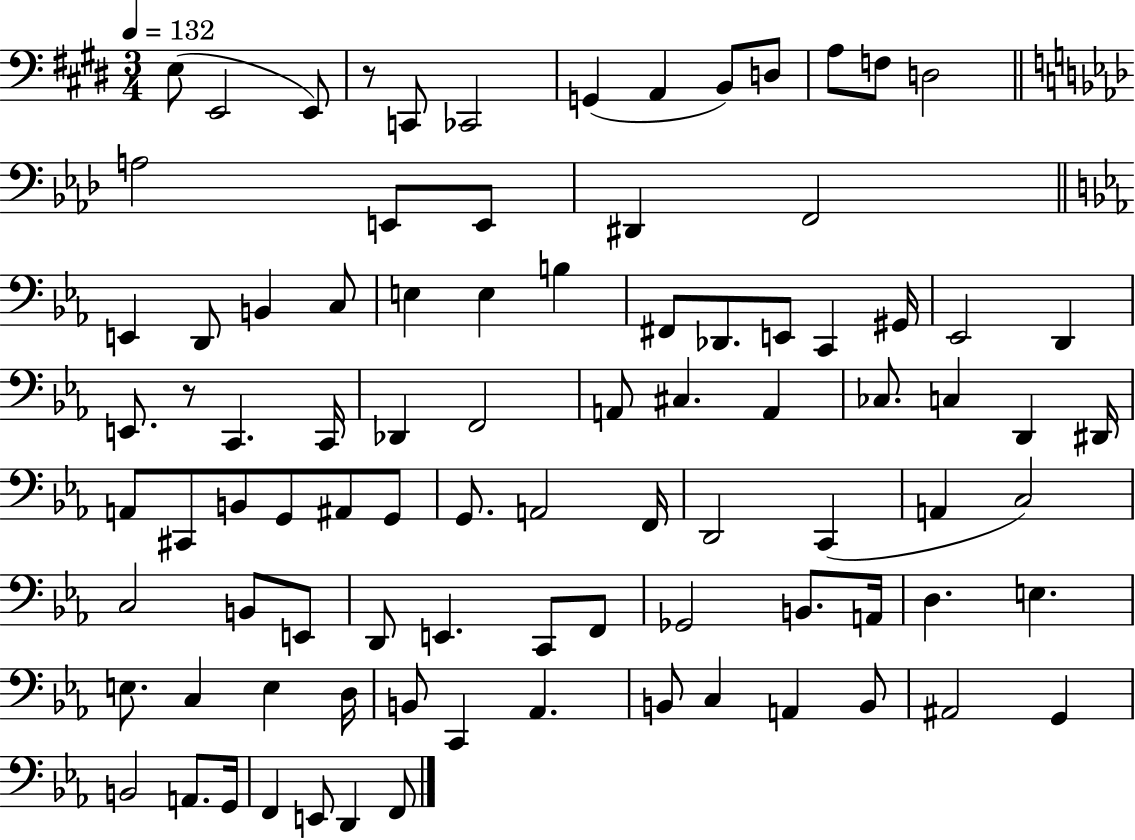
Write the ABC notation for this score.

X:1
T:
M:3/4
L:1/8
Q:1/4=132
K:E clef=bass
(E, E,,4 E,,) | z =C,, _C,,4 | (=G,,2 A,,2 B,,) =D, | A, =F, =D,4 ||
K:Fm clef=bass
=A,4 =E,, =E,, | ^D,,2 F,,4 ||
K:Cm clef=bass
=E,,2 D,, =B,,2 C, | =E,2 =E,2 =B,2 | ^F,, _D,,3/2 =E,, C,,2 ^G,,/2 | E,,4 D,,2 |
=E,,3/2 z C,,3 C,,/2 | _D,,2 F,,4 | =A,, ^C,3 =A,,2 | _C,3/2 =C,2 D,,2 ^D,,/2 |
=A,, ^C,, =B,, G,, ^A,, G,, | G,,3/2 =A,,4 F,,/2 | D,,4 (C,,2 | =A,,2 C,4) |
C,4 =B,, =E,, | D,, =E,,3 C,, F,, | _G,,4 =B,,3/2 =A,,/2 | D,3 =E,3 |
=E,3/2 C,2 =E,2 D,/2 | =B,, C,,2 A,,3 | =B,, C,2 =A,,2 =B,, | ^A,,4 G,,2 |
=B,,4 =A,,3/2 G,,/2 | F,,2 =E,, D,,2 F,, |]